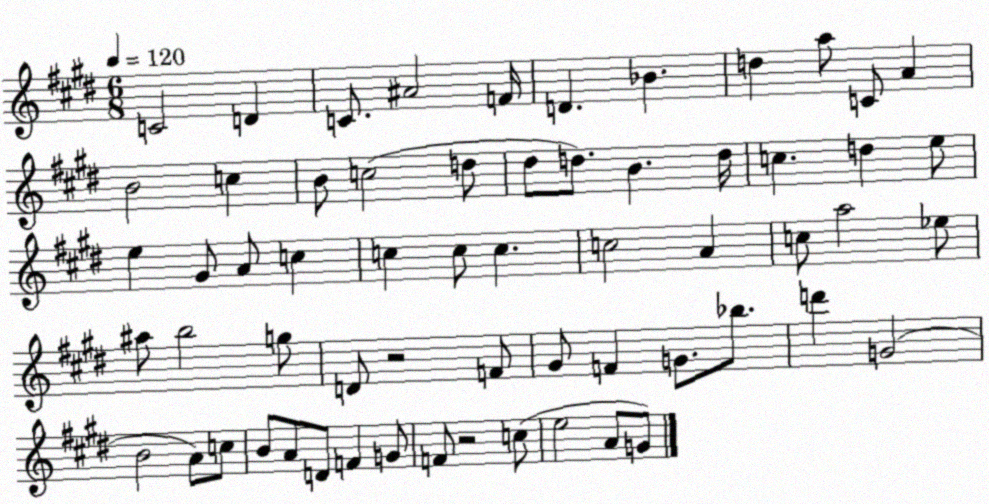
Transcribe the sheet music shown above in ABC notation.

X:1
T:
M:6/8
L:1/8
Q:1/4=120
K:E
=C4 =D2 | =C3/2 ^A4 =F/2 | =D3 _B3 | =d2 a =C A2 |
B4 =c2 | B (=c4 =d | d =d3/2) B3 =d/2 | =c3 =d2 e |
e2 G A =c2 | =c2 =c =c3 | =c4 A2 | =c a4 _e |
^a b4 =g | =D z4 =F | G =F2 =G3/2 _b3/2 | =d'2 (=G4 |
B4 A) =c | B A =D =F2 =G | =F z4 (=c | e4 A =G) |]